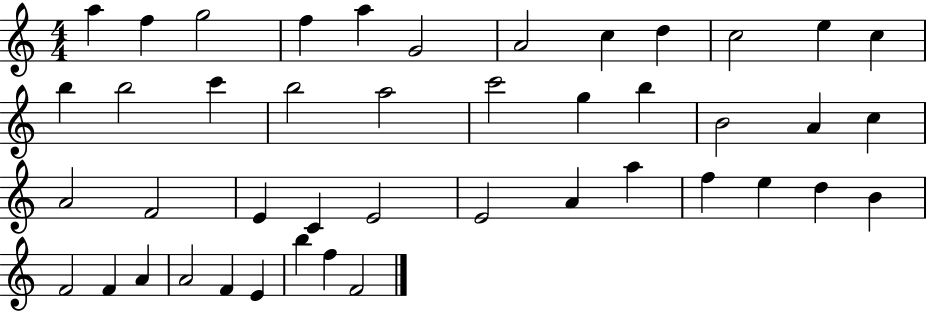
A5/q F5/q G5/h F5/q A5/q G4/h A4/h C5/q D5/q C5/h E5/q C5/q B5/q B5/h C6/q B5/h A5/h C6/h G5/q B5/q B4/h A4/q C5/q A4/h F4/h E4/q C4/q E4/h E4/h A4/q A5/q F5/q E5/q D5/q B4/q F4/h F4/q A4/q A4/h F4/q E4/q B5/q F5/q F4/h